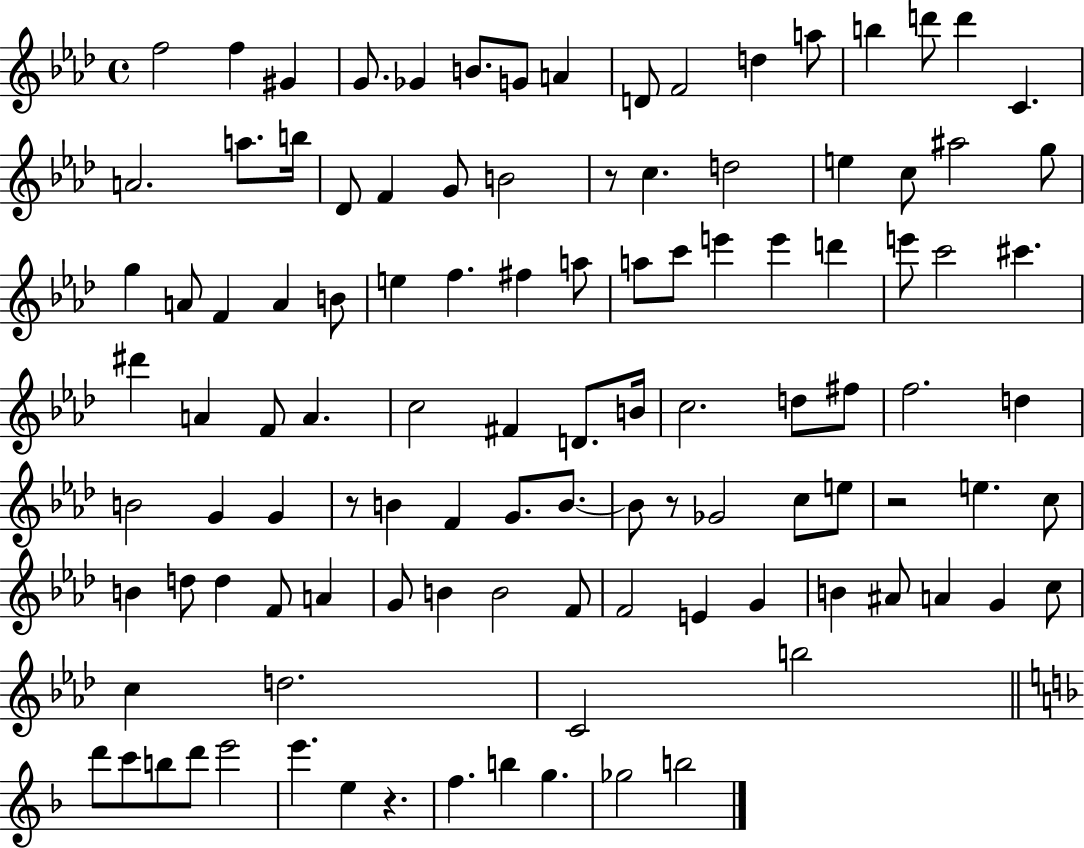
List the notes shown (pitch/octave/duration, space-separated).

F5/h F5/q G#4/q G4/e. Gb4/q B4/e. G4/e A4/q D4/e F4/h D5/q A5/e B5/q D6/e D6/q C4/q. A4/h. A5/e. B5/s Db4/e F4/q G4/e B4/h R/e C5/q. D5/h E5/q C5/e A#5/h G5/e G5/q A4/e F4/q A4/q B4/e E5/q F5/q. F#5/q A5/e A5/e C6/e E6/q E6/q D6/q E6/e C6/h C#6/q. D#6/q A4/q F4/e A4/q. C5/h F#4/q D4/e. B4/s C5/h. D5/e F#5/e F5/h. D5/q B4/h G4/q G4/q R/e B4/q F4/q G4/e. B4/e. B4/e R/e Gb4/h C5/e E5/e R/h E5/q. C5/e B4/q D5/e D5/q F4/e A4/q G4/e B4/q B4/h F4/e F4/h E4/q G4/q B4/q A#4/e A4/q G4/q C5/e C5/q D5/h. C4/h B5/h D6/e C6/e B5/e D6/e E6/h E6/q. E5/q R/q. F5/q. B5/q G5/q. Gb5/h B5/h